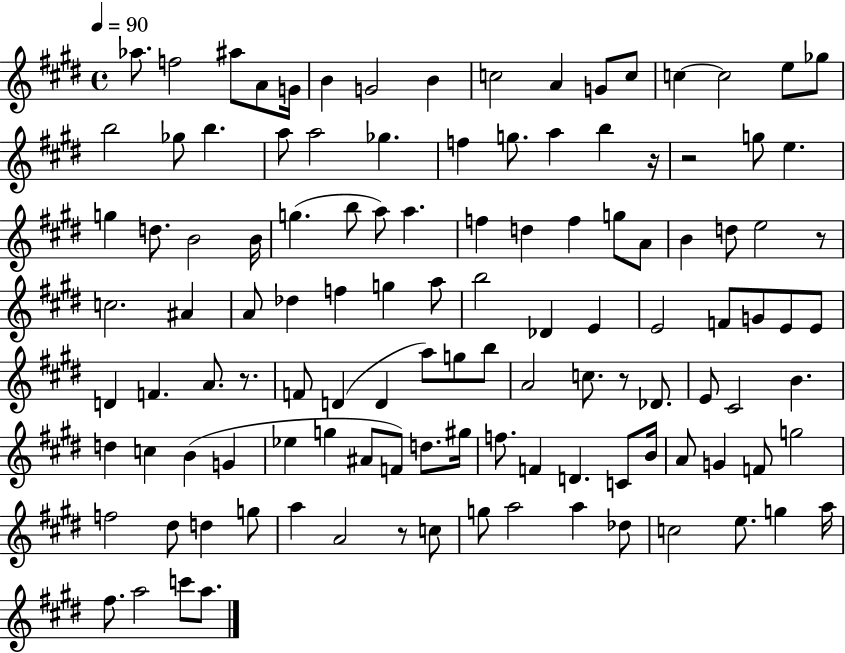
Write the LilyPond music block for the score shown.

{
  \clef treble
  \time 4/4
  \defaultTimeSignature
  \key e \major
  \tempo 4 = 90
  aes''8. f''2 ais''8 a'8 g'16 | b'4 g'2 b'4 | c''2 a'4 g'8 c''8 | c''4~ c''2 e''8 ges''8 | \break b''2 ges''8 b''4. | a''8 a''2 ges''4. | f''4 g''8. a''4 b''4 r16 | r2 g''8 e''4. | \break g''4 d''8. b'2 b'16 | g''4.( b''8 a''8) a''4. | f''4 d''4 f''4 g''8 a'8 | b'4 d''8 e''2 r8 | \break c''2. ais'4 | a'8 des''4 f''4 g''4 a''8 | b''2 des'4 e'4 | e'2 f'8 g'8 e'8 e'8 | \break d'4 f'4. a'8. r8. | f'8 d'4( d'4 a''8) g''8 b''8 | a'2 c''8. r8 des'8. | e'8 cis'2 b'4. | \break d''4 c''4 b'4( g'4 | ees''4 g''4 ais'8 f'8) d''8. gis''16 | f''8. f'4 d'4. c'8 b'16 | a'8 g'4 f'8 g''2 | \break f''2 dis''8 d''4 g''8 | a''4 a'2 r8 c''8 | g''8 a''2 a''4 des''8 | c''2 e''8. g''4 a''16 | \break fis''8. a''2 c'''8 a''8. | \bar "|."
}